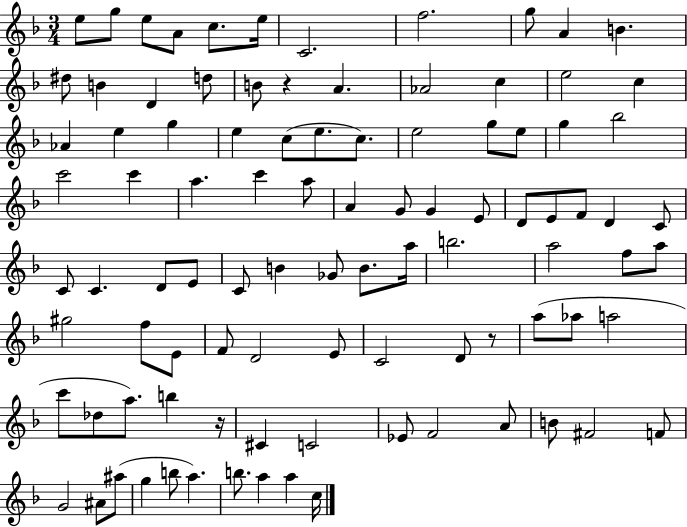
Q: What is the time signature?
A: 3/4